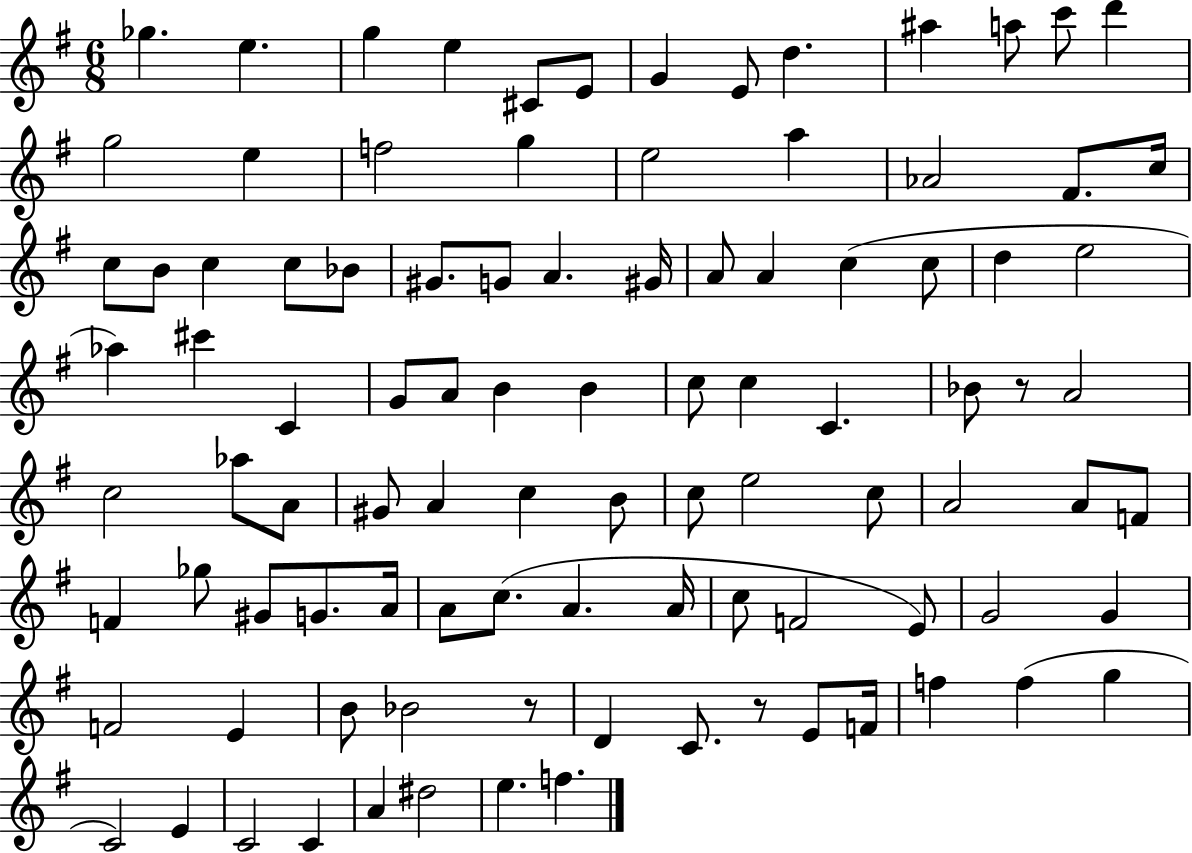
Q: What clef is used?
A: treble